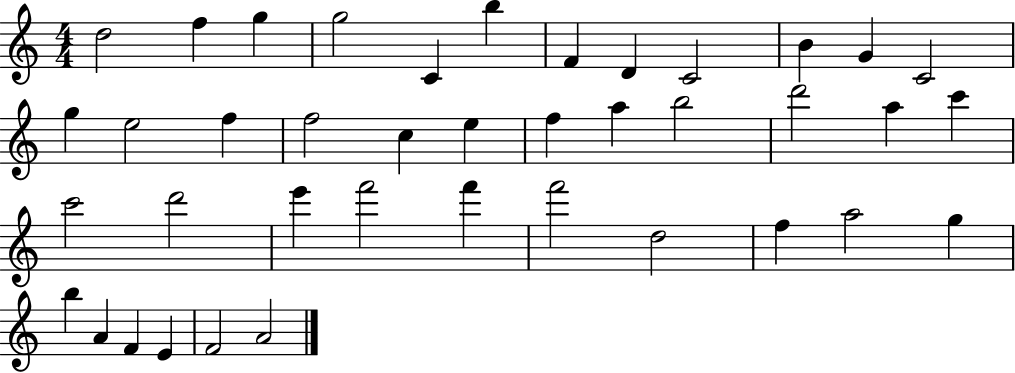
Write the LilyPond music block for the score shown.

{
  \clef treble
  \numericTimeSignature
  \time 4/4
  \key c \major
  d''2 f''4 g''4 | g''2 c'4 b''4 | f'4 d'4 c'2 | b'4 g'4 c'2 | \break g''4 e''2 f''4 | f''2 c''4 e''4 | f''4 a''4 b''2 | d'''2 a''4 c'''4 | \break c'''2 d'''2 | e'''4 f'''2 f'''4 | f'''2 d''2 | f''4 a''2 g''4 | \break b''4 a'4 f'4 e'4 | f'2 a'2 | \bar "|."
}